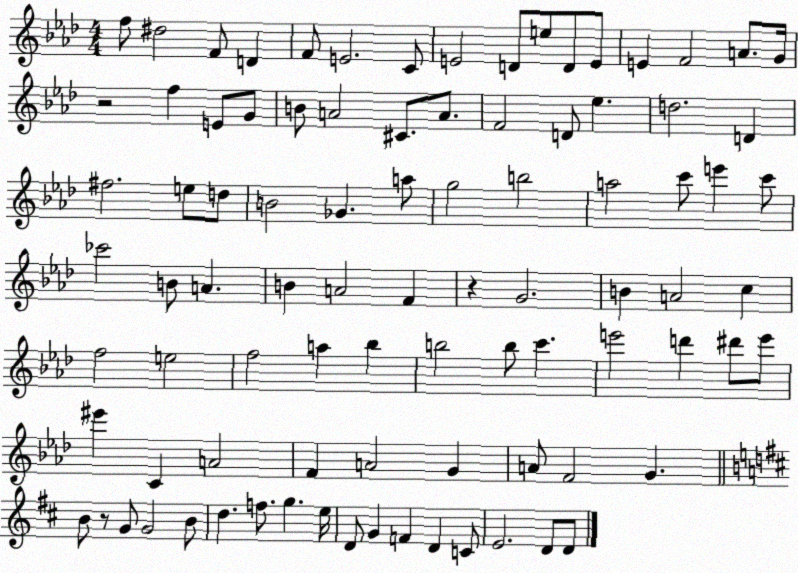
X:1
T:
M:4/4
L:1/8
K:Ab
f ^d4 F =D2 | F =E6 C | =E4 =D =e =D =E | =E2 F4 =A3/2 G/2 |
z4 f2 =E G | =B =A4 ^C3/2 =A3/2 | F4 =D e3 | =d6 =D2 |
^f6 =e =d | =B4 _G3 =a | g4 =b4 | =a4 c' =e'2 c' |
_c'4 =B =A3 | =B2 =A4 F2 | z2 G6 | =B2 =A4 c2 |
f4 =e4 | f4 =a2 b2 | =b4 =b c'3 | =e'4 =d'2 ^d' =e' |
^e'2 C2 =A4 | F2 =A4 G2 | =A F4 G3 ||
K:D
B z G G4 B | d3 =f3/2 g3 e/2 | D G2 =F2 D2 =C | E6 D D |]